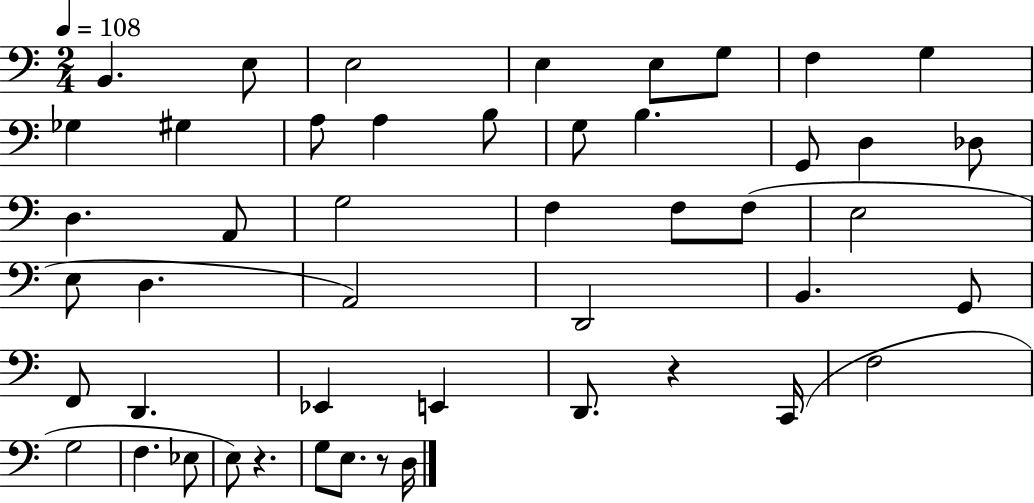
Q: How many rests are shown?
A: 3